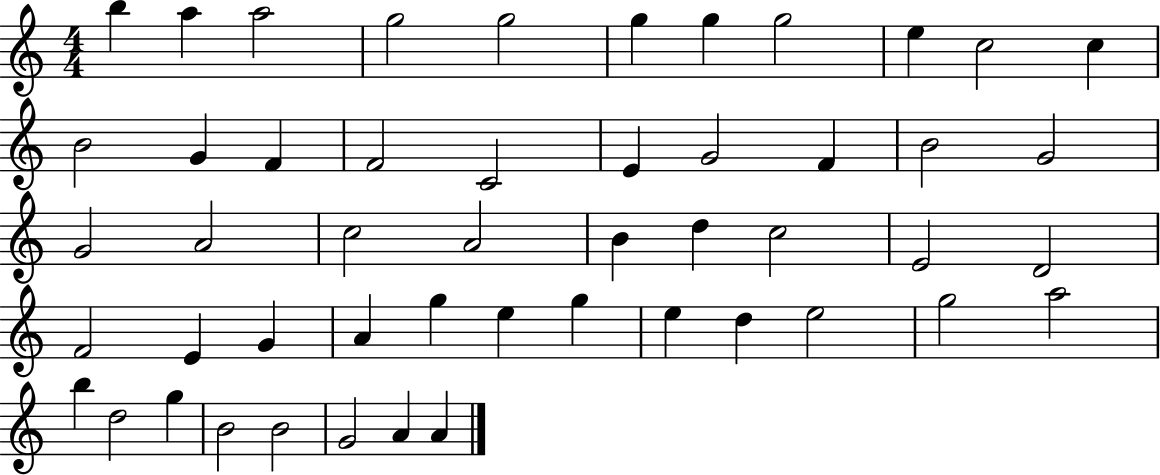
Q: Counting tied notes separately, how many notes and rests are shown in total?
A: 50